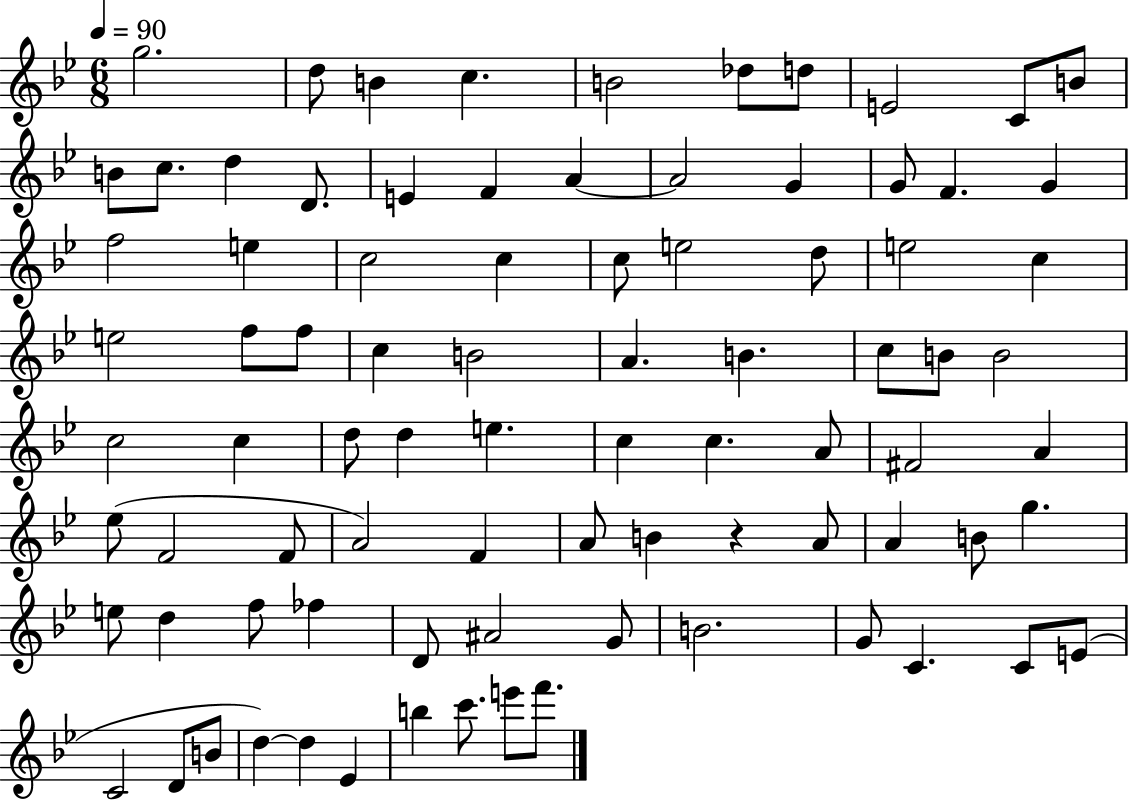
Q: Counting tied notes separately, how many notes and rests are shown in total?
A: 85